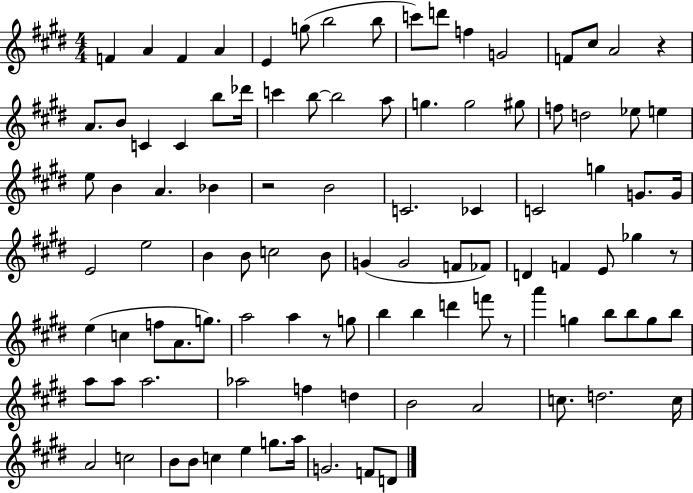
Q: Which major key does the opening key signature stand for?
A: E major